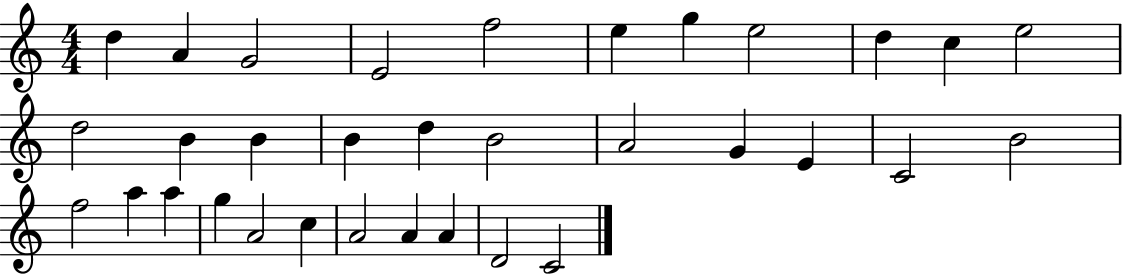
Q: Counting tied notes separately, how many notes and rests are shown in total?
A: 33